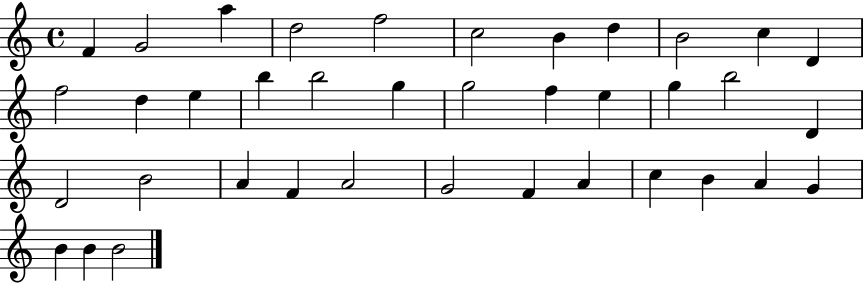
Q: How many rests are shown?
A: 0